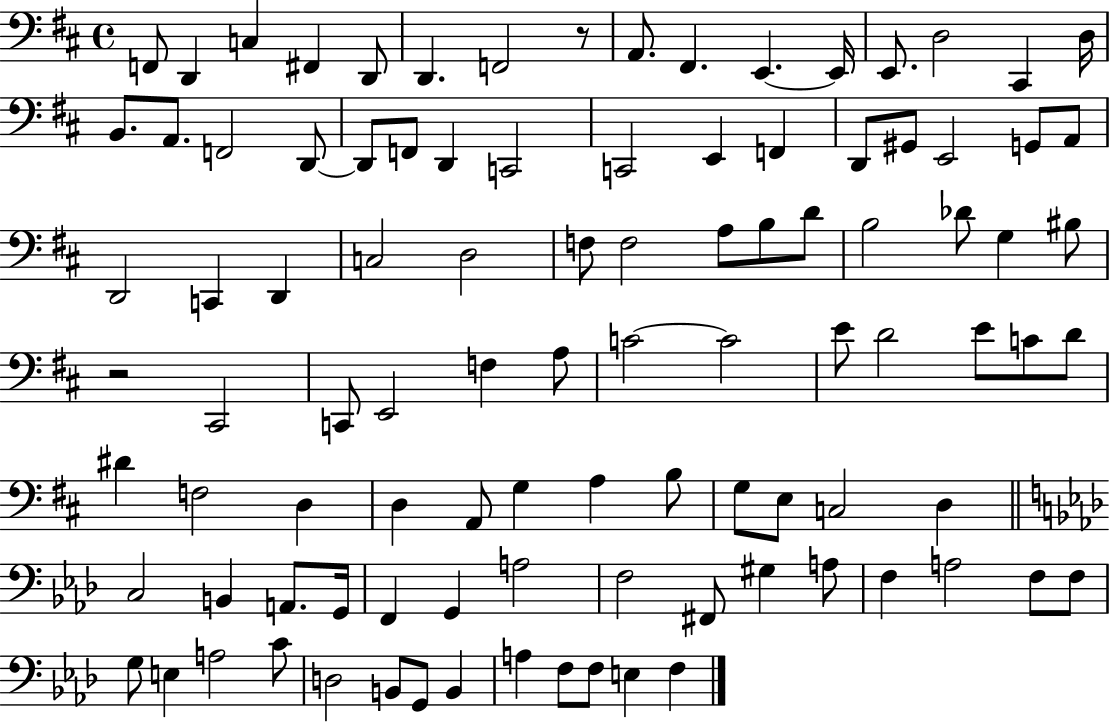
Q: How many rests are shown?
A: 2